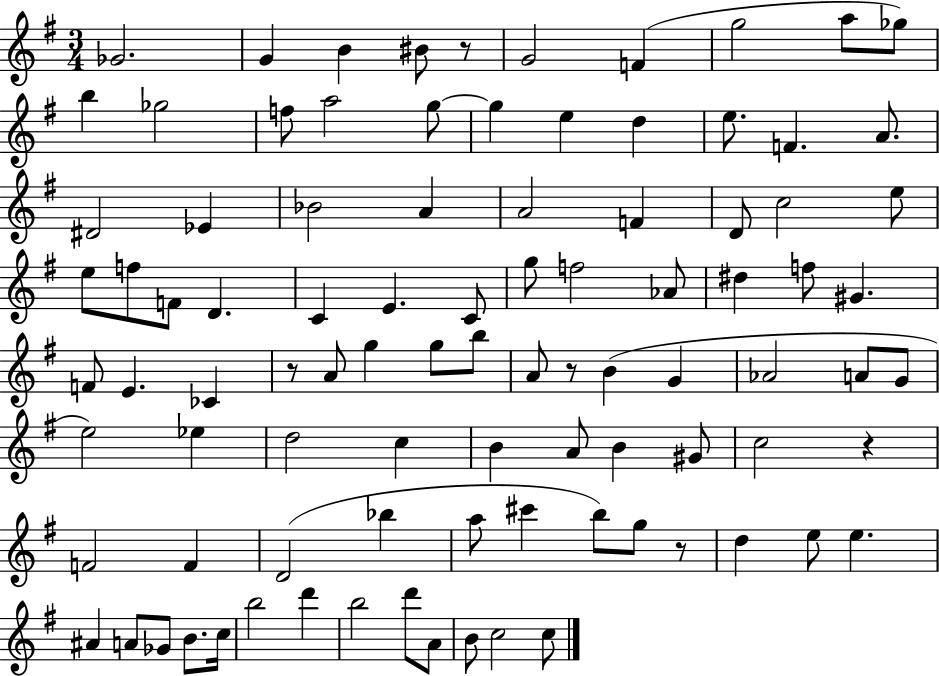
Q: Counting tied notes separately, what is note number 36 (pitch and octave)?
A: C4